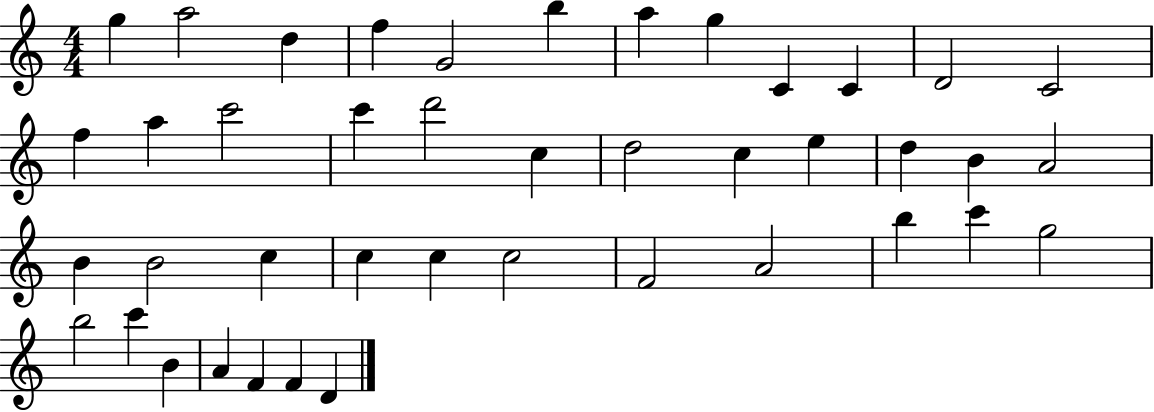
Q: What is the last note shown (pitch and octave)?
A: D4